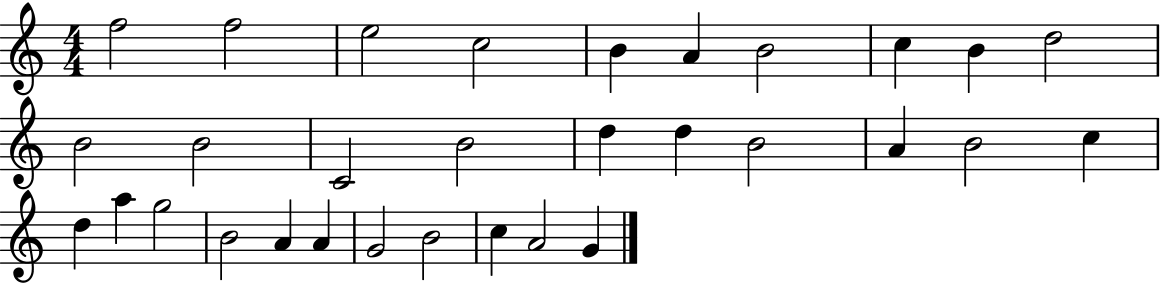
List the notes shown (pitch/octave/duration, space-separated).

F5/h F5/h E5/h C5/h B4/q A4/q B4/h C5/q B4/q D5/h B4/h B4/h C4/h B4/h D5/q D5/q B4/h A4/q B4/h C5/q D5/q A5/q G5/h B4/h A4/q A4/q G4/h B4/h C5/q A4/h G4/q